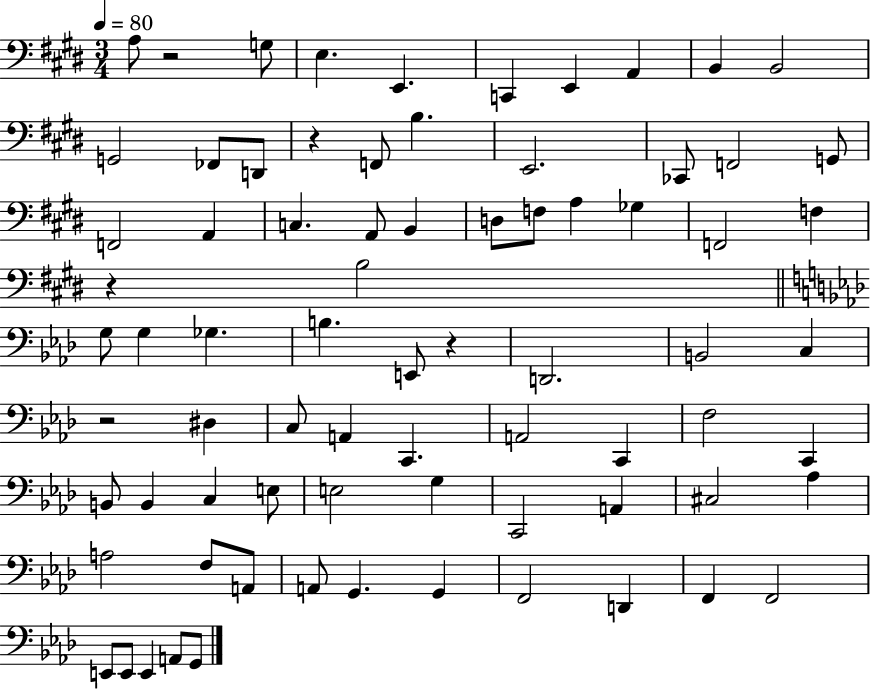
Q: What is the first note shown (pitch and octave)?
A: A3